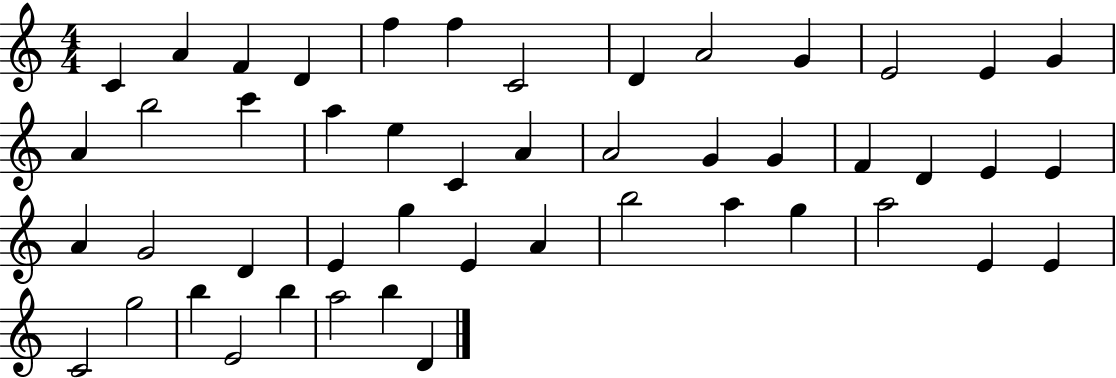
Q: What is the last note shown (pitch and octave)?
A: D4